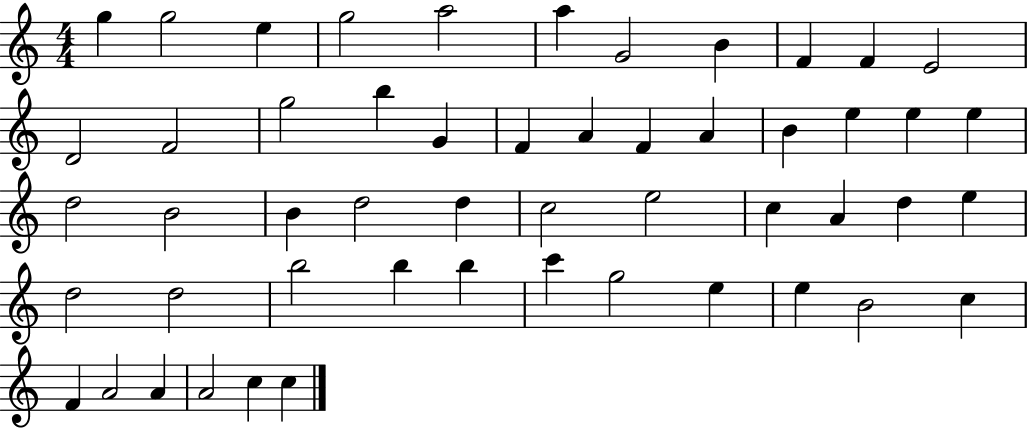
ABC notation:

X:1
T:
M:4/4
L:1/8
K:C
g2 g4 e2 | g4 a4 | a2 G4 B2 | F2 F2 E4 |
D4 F4 | g4 b2 G2 | F2 A2 F2 A2 | B2 e2 e2 e2 |
d4 B4 | B2 d4 d2 | c4 e4 | c2 A2 d2 e2 |
d4 d4 | b4 b2 b2 | c'2 g4 e2 | e2 B4 c2 |
F2 A4 A2 | A4 c2 c2 |]